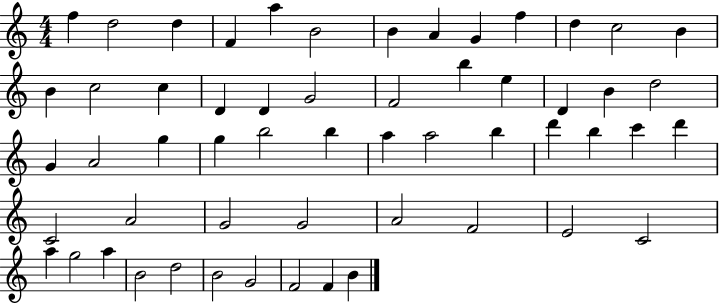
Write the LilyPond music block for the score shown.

{
  \clef treble
  \numericTimeSignature
  \time 4/4
  \key c \major
  f''4 d''2 d''4 | f'4 a''4 b'2 | b'4 a'4 g'4 f''4 | d''4 c''2 b'4 | \break b'4 c''2 c''4 | d'4 d'4 g'2 | f'2 b''4 e''4 | d'4 b'4 d''2 | \break g'4 a'2 g''4 | g''4 b''2 b''4 | a''4 a''2 b''4 | d'''4 b''4 c'''4 d'''4 | \break c'2 a'2 | g'2 g'2 | a'2 f'2 | e'2 c'2 | \break a''4 g''2 a''4 | b'2 d''2 | b'2 g'2 | f'2 f'4 b'4 | \break \bar "|."
}